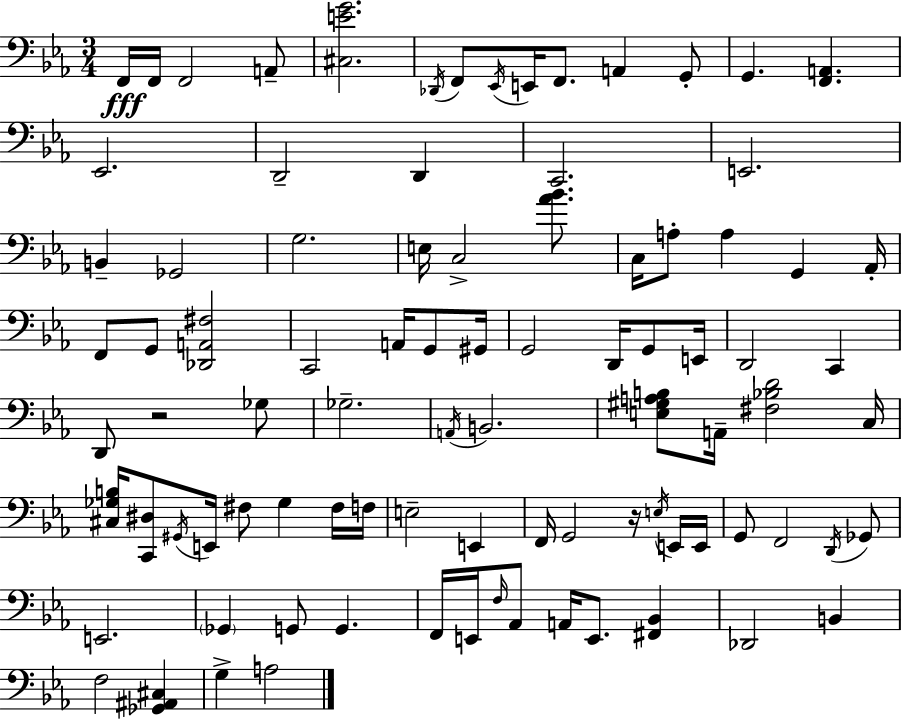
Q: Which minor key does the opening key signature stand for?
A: C minor